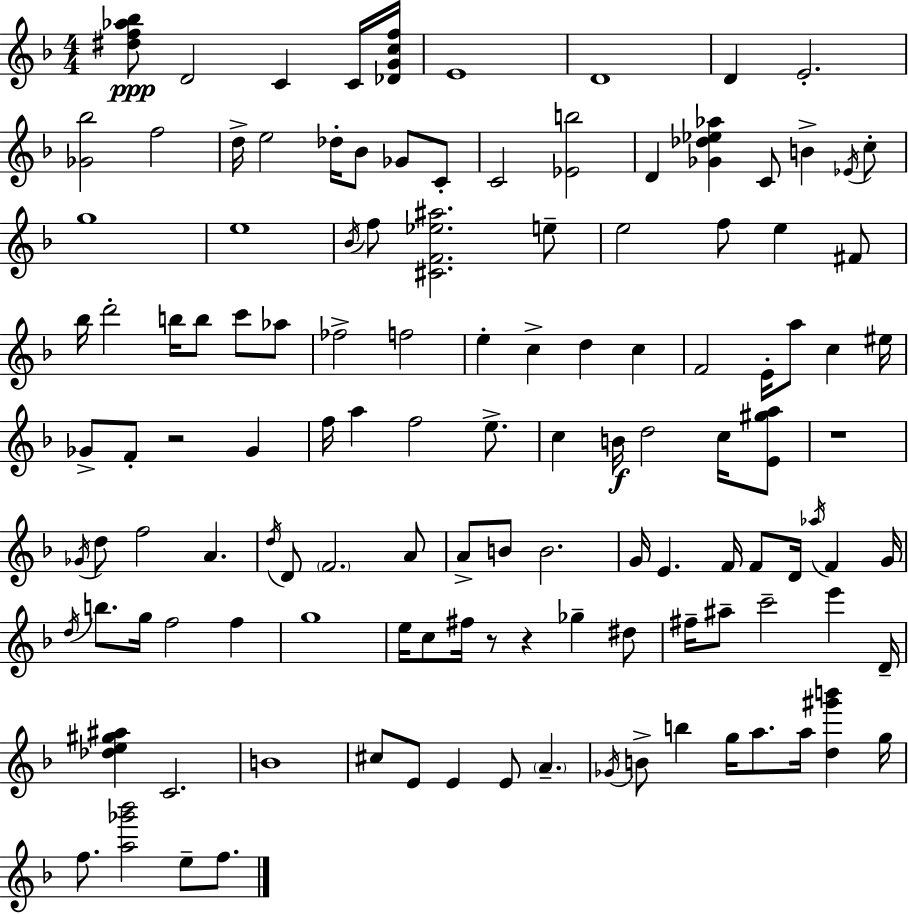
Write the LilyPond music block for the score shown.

{
  \clef treble
  \numericTimeSignature
  \time 4/4
  \key d \minor
  <dis'' f'' aes'' bes''>8\ppp d'2 c'4 c'16 <des' g' c'' f''>16 | e'1 | d'1 | d'4 e'2.-. | \break <ges' bes''>2 f''2 | d''16-> e''2 des''16-. bes'8 ges'8 c'8-. | c'2 <ees' b''>2 | d'4 <ges' des'' ees'' aes''>4 c'8 b'4-> \acciaccatura { ees'16 } c''8-. | \break g''1 | e''1 | \acciaccatura { bes'16 } f''8 <cis' f' ees'' ais''>2. e''8-- | e''2 f''8 e''4 fis'8 | \break bes''16 d'''2-. b''16 b''8 c'''8 aes''8 | fes''2-> f''2 | e''4-. c''4-> d''4 c''4 | f'2 e'16-. a''8 c''4 eis''16 | \break ges'8-> f'8-. r2 ges'4 | f''16 a''4 f''2 e''8.-> | c''4 b'16\f d''2 c''16 <e' gis'' a''>8 | r1 | \break \acciaccatura { ges'16 } d''8 f''2 a'4. | \acciaccatura { d''16 } d'8 \parenthesize f'2. a'8 | a'8-> b'8 b'2. | g'16 e'4. f'16 f'8 d'16 \acciaccatura { aes''16 } f'4 g'16 | \break \acciaccatura { d''16 } b''8. g''16 f''2 f''4 | g''1 | e''16 c''8 fis''16 r8 r4 ges''4-- dis''8 | fis''16-- ais''8-- c'''2-- e'''4 d'16-- | \break <des'' e'' gis'' ais''>4 c'2. | b'1 | cis''8 e'8 e'4 e'8 \parenthesize a'4.-- | \acciaccatura { ges'16 } b'8-> b''4 g''16 a''8. a''16 <d'' gis''' b'''>4 g''16 | \break f''8. <a'' ges''' bes'''>2 e''8-- f''8. | \bar "|."
}